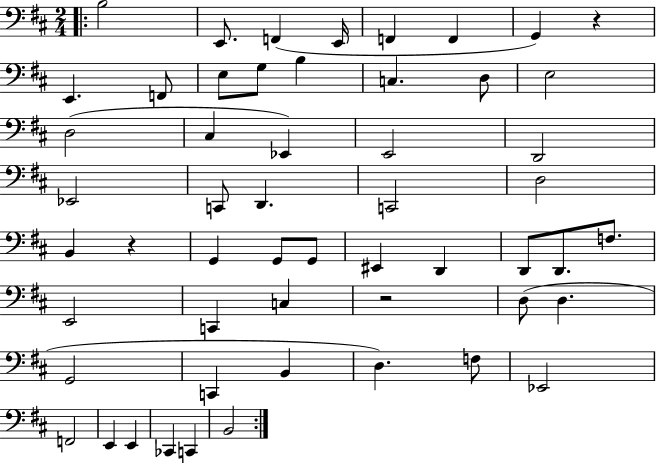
B3/h E2/e. F2/q E2/s F2/q F2/q G2/q R/q E2/q. F2/e E3/e G3/e B3/q C3/q. D3/e E3/h D3/h C#3/q Eb2/q E2/h D2/h Eb2/h C2/e D2/q. C2/h D3/h B2/q R/q G2/q G2/e G2/e E#2/q D2/q D2/e D2/e. F3/e. E2/h C2/q C3/q R/h D3/e D3/q. G2/h C2/q B2/q D3/q. F3/e Eb2/h F2/h E2/q E2/q Cb2/q C2/q B2/h